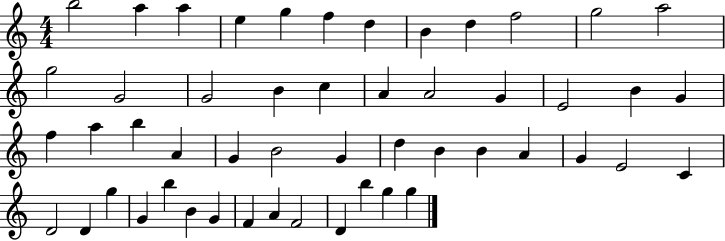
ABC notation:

X:1
T:
M:4/4
L:1/8
K:C
b4 a2 a2 | e2 g2 f2 d2 | B2 d2 f4 | g4 a4 |
g4 G4 | G4 B2 c2 | A2 A4 G2 | E4 B2 G2 |
f2 a2 b2 A2 | G2 B4 G2 | d2 B2 B2 A2 | G2 E4 C2 |
D4 D2 g2 | G2 b2 B2 G2 | F2 A2 F4 | D2 b2 g2 g2 |]